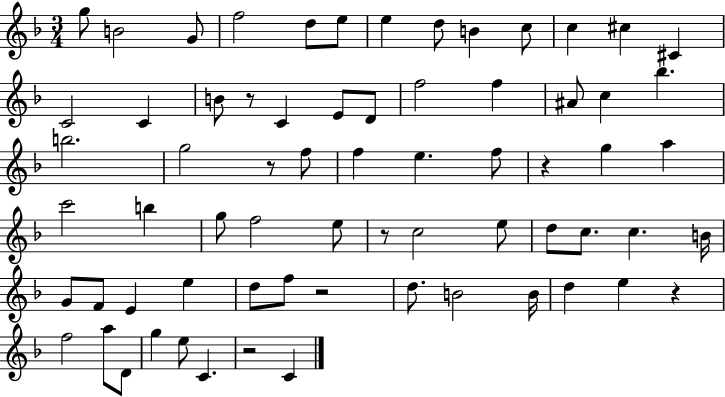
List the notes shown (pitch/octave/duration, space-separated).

G5/e B4/h G4/e F5/h D5/e E5/e E5/q D5/e B4/q C5/e C5/q C#5/q C#4/q C4/h C4/q B4/e R/e C4/q E4/e D4/e F5/h F5/q A#4/e C5/q Bb5/q. B5/h. G5/h R/e F5/e F5/q E5/q. F5/e R/q G5/q A5/q C6/h B5/q G5/e F5/h E5/e R/e C5/h E5/e D5/e C5/e. C5/q. B4/s G4/e F4/e E4/q E5/q D5/e F5/e R/h D5/e. B4/h B4/s D5/q E5/q R/q F5/h A5/e D4/e G5/q E5/e C4/q. R/h C4/q